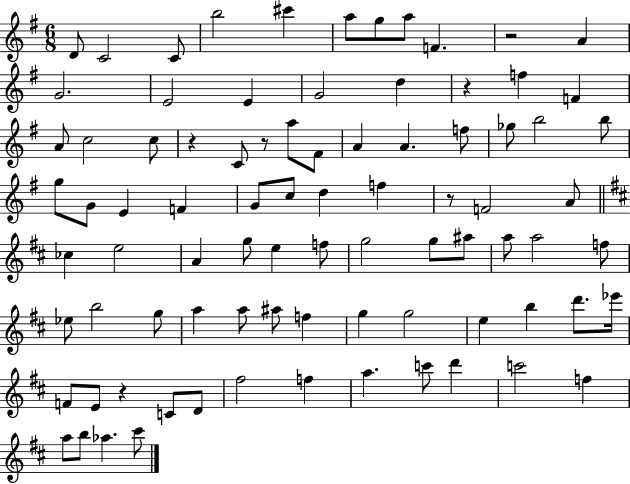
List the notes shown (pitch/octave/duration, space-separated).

D4/e C4/h C4/e B5/h C#6/q A5/e G5/e A5/e F4/q. R/h A4/q G4/h. E4/h E4/q G4/h D5/q R/q F5/q F4/q A4/e C5/h C5/e R/q C4/e R/e A5/e F#4/e A4/q A4/q. F5/e Gb5/e B5/h B5/e G5/e G4/e E4/q F4/q G4/e C5/e D5/q F5/q R/e F4/h A4/e Cb5/q E5/h A4/q G5/e E5/q F5/e G5/h G5/e A#5/e A5/e A5/h F5/e Eb5/e B5/h G5/e A5/q A5/e A#5/e F5/q G5/q G5/h E5/q B5/q D6/e. Eb6/s F4/e E4/e R/q C4/e D4/e F#5/h F5/q A5/q. C6/e D6/q C6/h F5/q A5/e B5/e Ab5/q. C#6/e